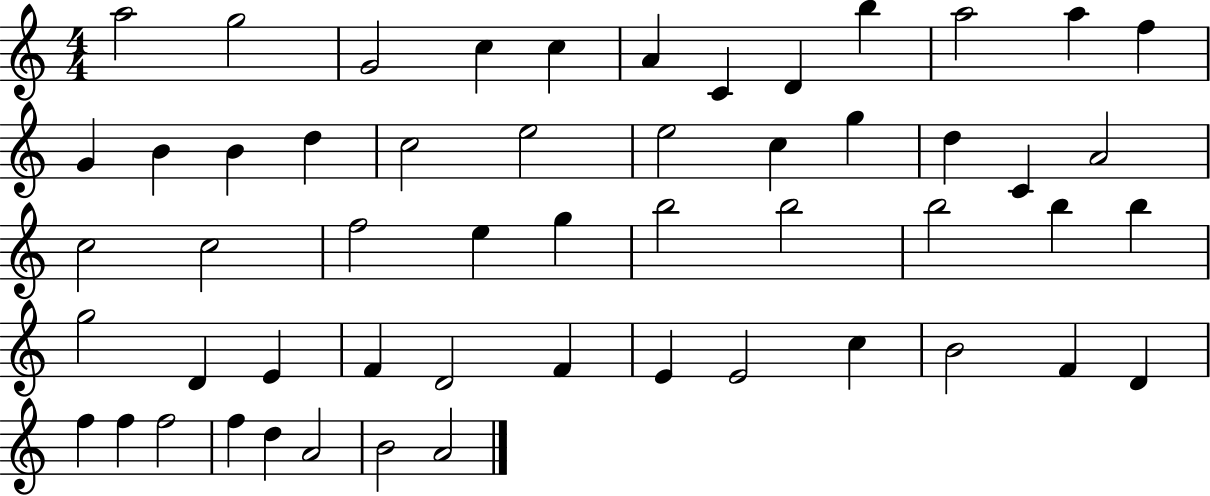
A5/h G5/h G4/h C5/q C5/q A4/q C4/q D4/q B5/q A5/h A5/q F5/q G4/q B4/q B4/q D5/q C5/h E5/h E5/h C5/q G5/q D5/q C4/q A4/h C5/h C5/h F5/h E5/q G5/q B5/h B5/h B5/h B5/q B5/q G5/h D4/q E4/q F4/q D4/h F4/q E4/q E4/h C5/q B4/h F4/q D4/q F5/q F5/q F5/h F5/q D5/q A4/h B4/h A4/h